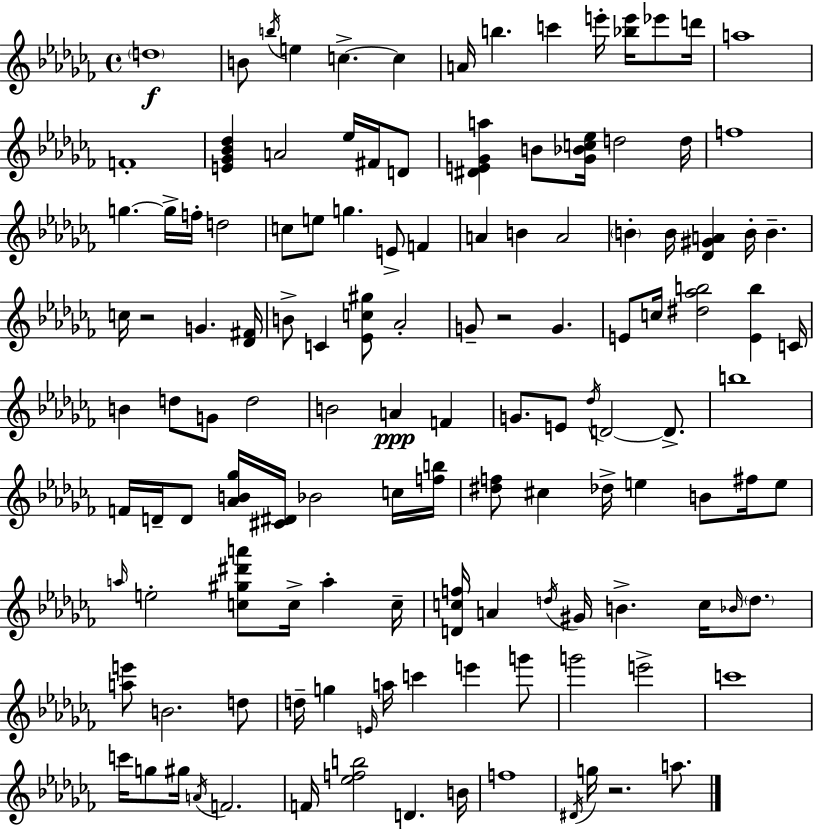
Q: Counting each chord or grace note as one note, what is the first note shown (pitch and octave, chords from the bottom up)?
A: D5